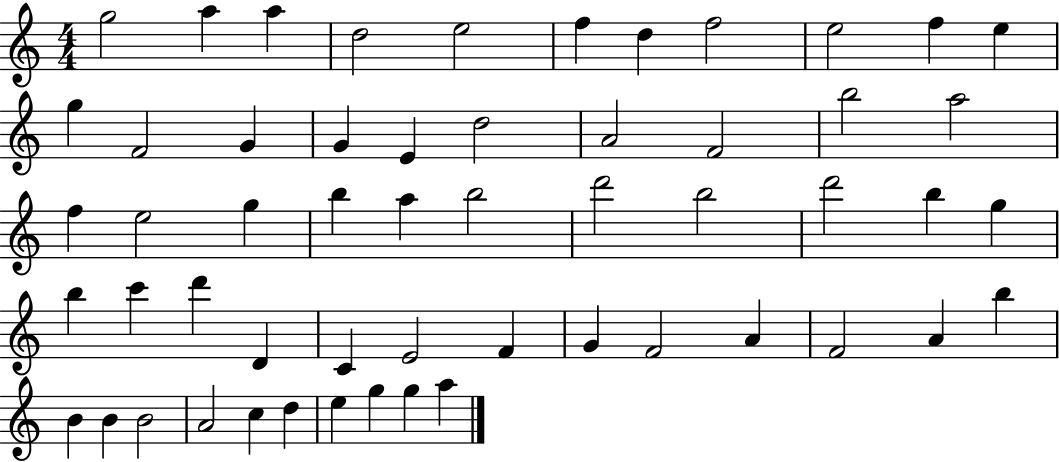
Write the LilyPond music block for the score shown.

{
  \clef treble
  \numericTimeSignature
  \time 4/4
  \key c \major
  g''2 a''4 a''4 | d''2 e''2 | f''4 d''4 f''2 | e''2 f''4 e''4 | \break g''4 f'2 g'4 | g'4 e'4 d''2 | a'2 f'2 | b''2 a''2 | \break f''4 e''2 g''4 | b''4 a''4 b''2 | d'''2 b''2 | d'''2 b''4 g''4 | \break b''4 c'''4 d'''4 d'4 | c'4 e'2 f'4 | g'4 f'2 a'4 | f'2 a'4 b''4 | \break b'4 b'4 b'2 | a'2 c''4 d''4 | e''4 g''4 g''4 a''4 | \bar "|."
}